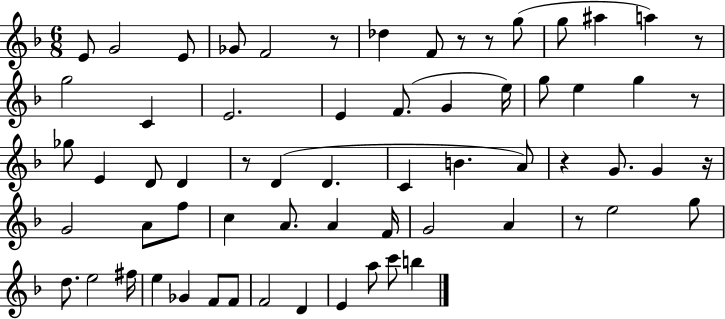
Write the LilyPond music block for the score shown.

{
  \clef treble
  \numericTimeSignature
  \time 6/8
  \key f \major
  e'8 g'2 e'8 | ges'8 f'2 r8 | des''4 f'8 r8 r8 g''8( | g''8 ais''4 a''4) r8 | \break g''2 c'4 | e'2. | e'4 f'8.( g'4 e''16) | g''8 e''4 g''4 r8 | \break ges''8 e'4 d'8 d'4 | r8 d'4( d'4. | c'4 b'4. a'8) | r4 g'8. g'4 r16 | \break g'2 a'8 f''8 | c''4 a'8. a'4 f'16 | g'2 a'4 | r8 e''2 g''8 | \break d''8. e''2 fis''16 | e''4 ges'4 f'8 f'8 | f'2 d'4 | e'4 a''8 c'''8 b''4 | \break \bar "|."
}